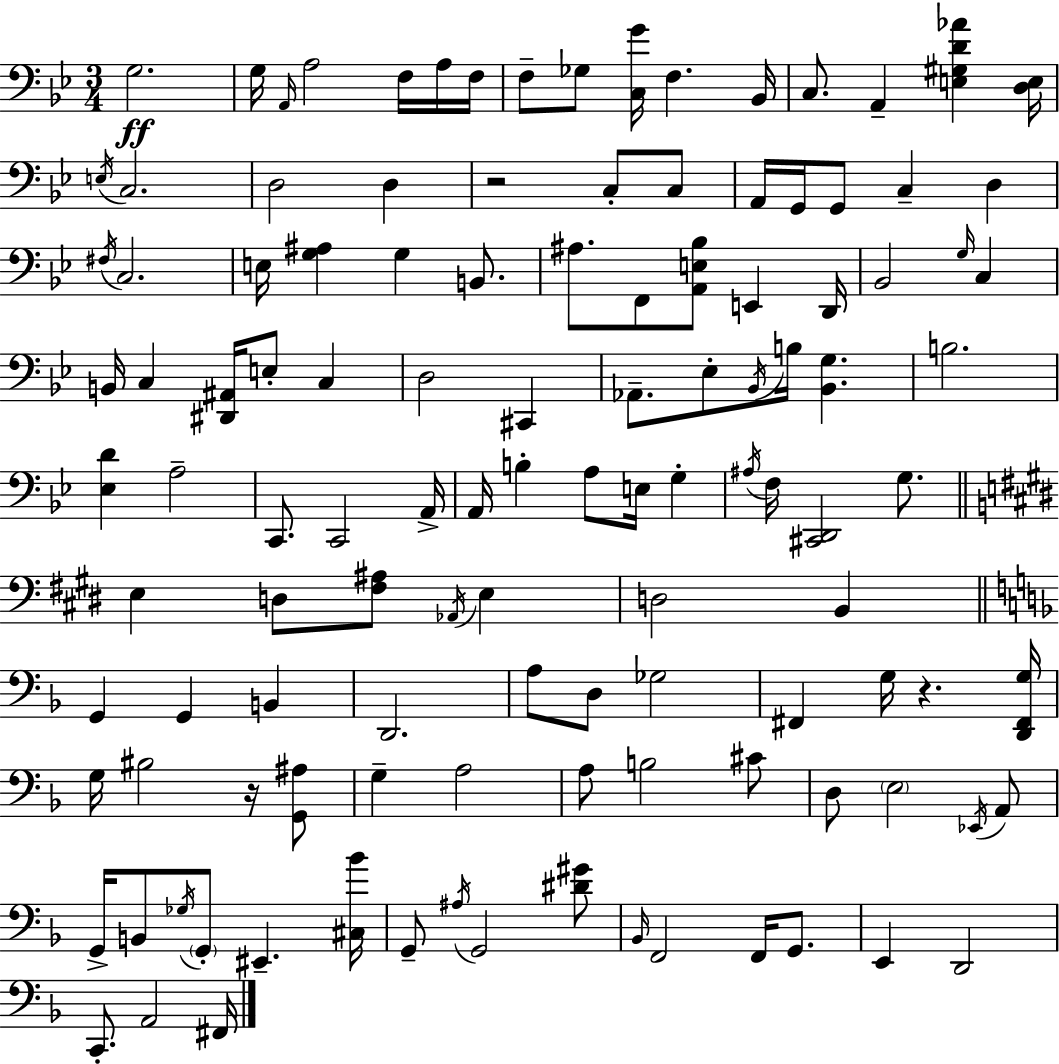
X:1
T:
M:3/4
L:1/8
K:Bb clef=bass
!ff!G,6 | G,/2 {A,,/2} A,4 F,/2 A,/2 F,/2 | !tenuto!F, _G, [C,=G]/2 F,3 B,,/2 | C,3/2 !tenuto!A,,2 [=E,^G,D_A]2 [D,=E,]/2 |
{/=E,/2} C,6 | D,4 D,2 | z4 .C, C, | A,,/2 G,,/2 G,, !tenuto!C,2 D,2 |
{/^F,/2} C,6 | =E,/2 [G,^A,]2 G,2 =B,,3/2 | ^A,3/2 F,, [=A,,=E,B,] =E,,2 D,,/2 | B,,4 {G,/2} C,2 |
=B,,/2 C,2 [^D,,^A,,]/2 .=E, C,2 | D,4 ^C,,2 | !tenuto!_A,,3/2 .E, {/B,,/2} =B,/2 [_B,,G,]3 | =B,6 |
[E,D]2 !tenuto!A,4 | C,,3/2 C,,4 !accent!A,,/2 | A,,/2 .=B,2 A, =E,/2 .G,2 | {/^A,/2} F,/2 [^C,,D,,]4 G,3/2 ||
K:E clef=bass
E,2 =D, [F,^A,] {/_A,,/2} E,2 | =D,4 B,,2 ||
K:Dm clef=bass
G,,2 G,,2 =B,,2 | D,,6 | A, D, _G,4 | ^F,,2 G,/2 z3 [D,,^F,,G,]/2 |
G,/2 ^B,4 z/2 [G,,^A,] | !tenuto!G,2 A,4 | A, =B,4 ^C | D, E,4 {/_E,,/2} A,, |
!accent!G,,/2 =B,, {/_G,/2} .=G,, !tenuto!^E,,3 [^C,_B]/2 | !tenuto!G,, {/^A,/2} G,,4 [^D^G] | {B,,/2} F,,4 F,,/2 G,,3/2 | E,,2 D,,4 |
.C,,3/2 A,,4 ^F,,/2 |]